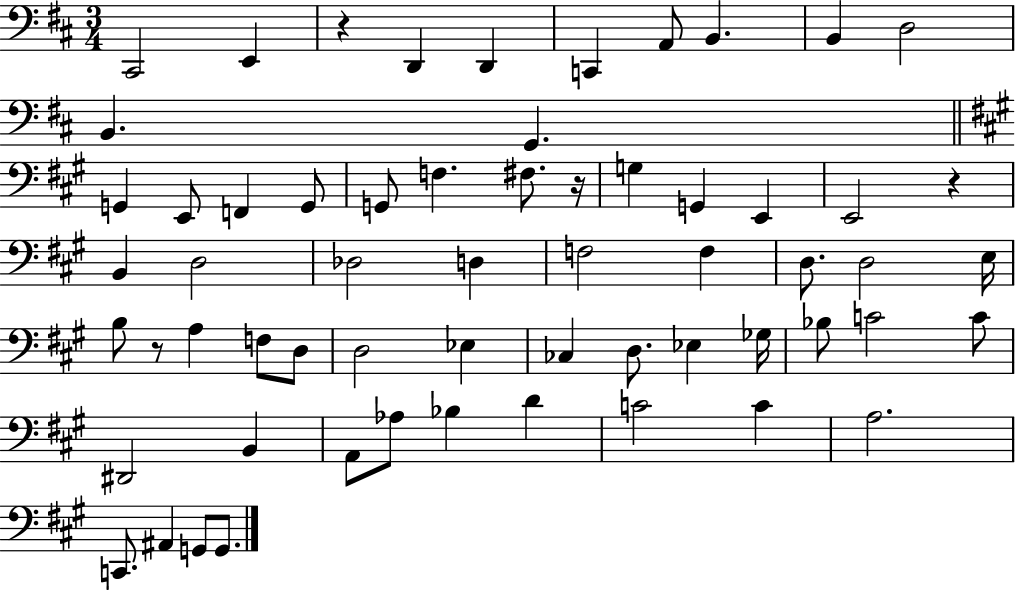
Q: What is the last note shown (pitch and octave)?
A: G2